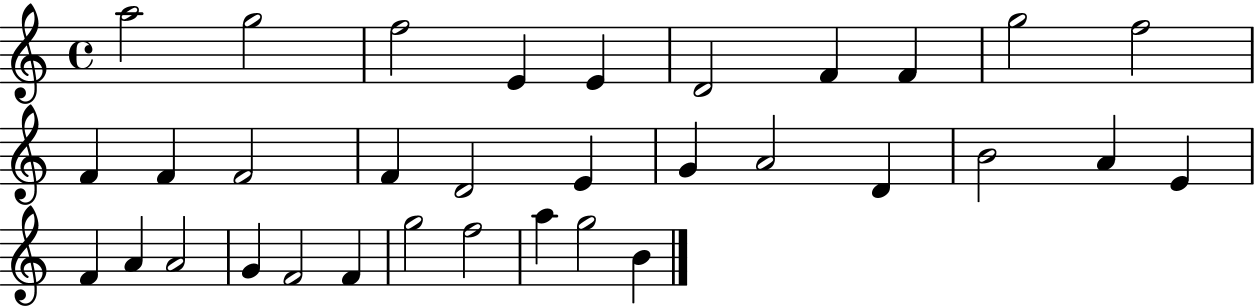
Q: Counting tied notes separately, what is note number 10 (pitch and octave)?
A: F5